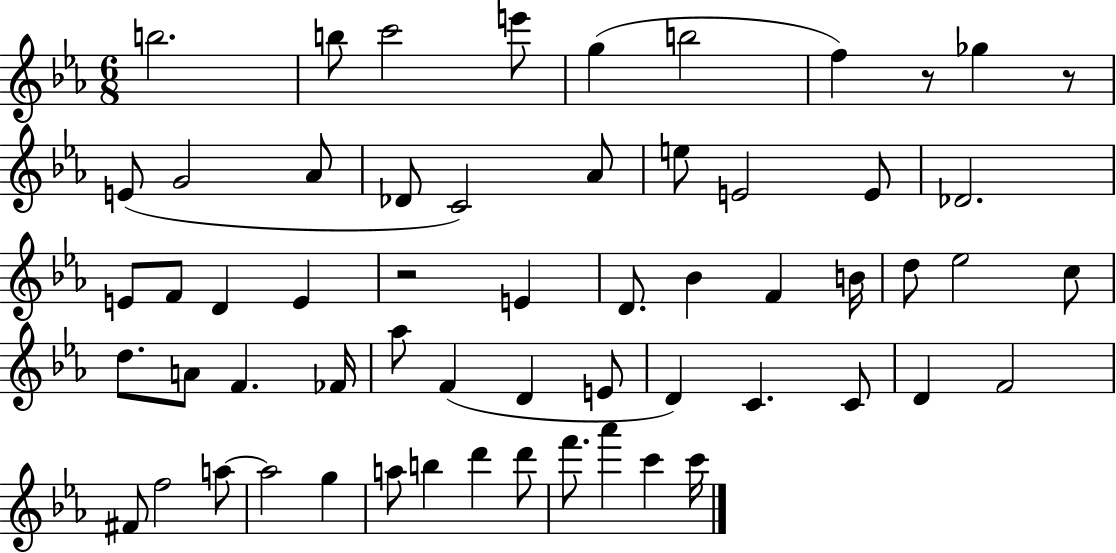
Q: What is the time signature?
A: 6/8